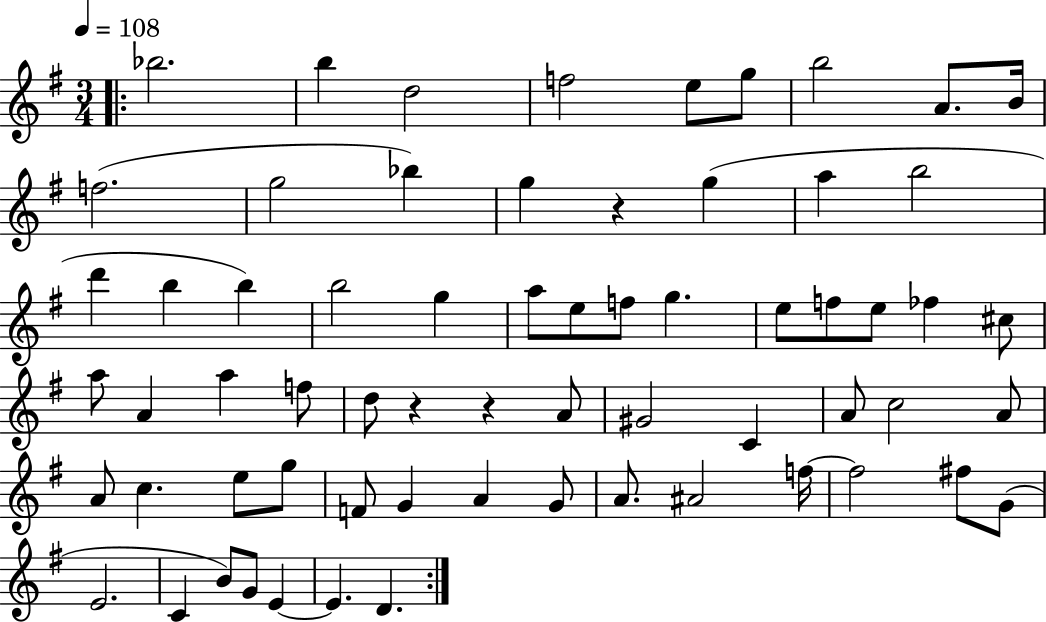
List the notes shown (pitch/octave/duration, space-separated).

Bb5/h. B5/q D5/h F5/h E5/e G5/e B5/h A4/e. B4/s F5/h. G5/h Bb5/q G5/q R/q G5/q A5/q B5/h D6/q B5/q B5/q B5/h G5/q A5/e E5/e F5/e G5/q. E5/e F5/e E5/e Fb5/q C#5/e A5/e A4/q A5/q F5/e D5/e R/q R/q A4/e G#4/h C4/q A4/e C5/h A4/e A4/e C5/q. E5/e G5/e F4/e G4/q A4/q G4/e A4/e. A#4/h F5/s F5/h F#5/e G4/e E4/h. C4/q B4/e G4/e E4/q E4/q. D4/q.